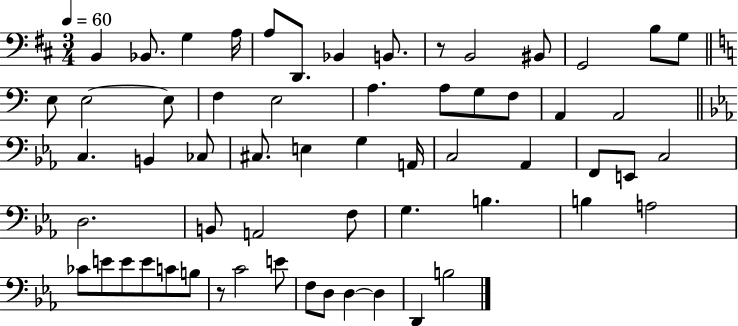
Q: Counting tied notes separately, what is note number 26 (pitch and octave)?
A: B2